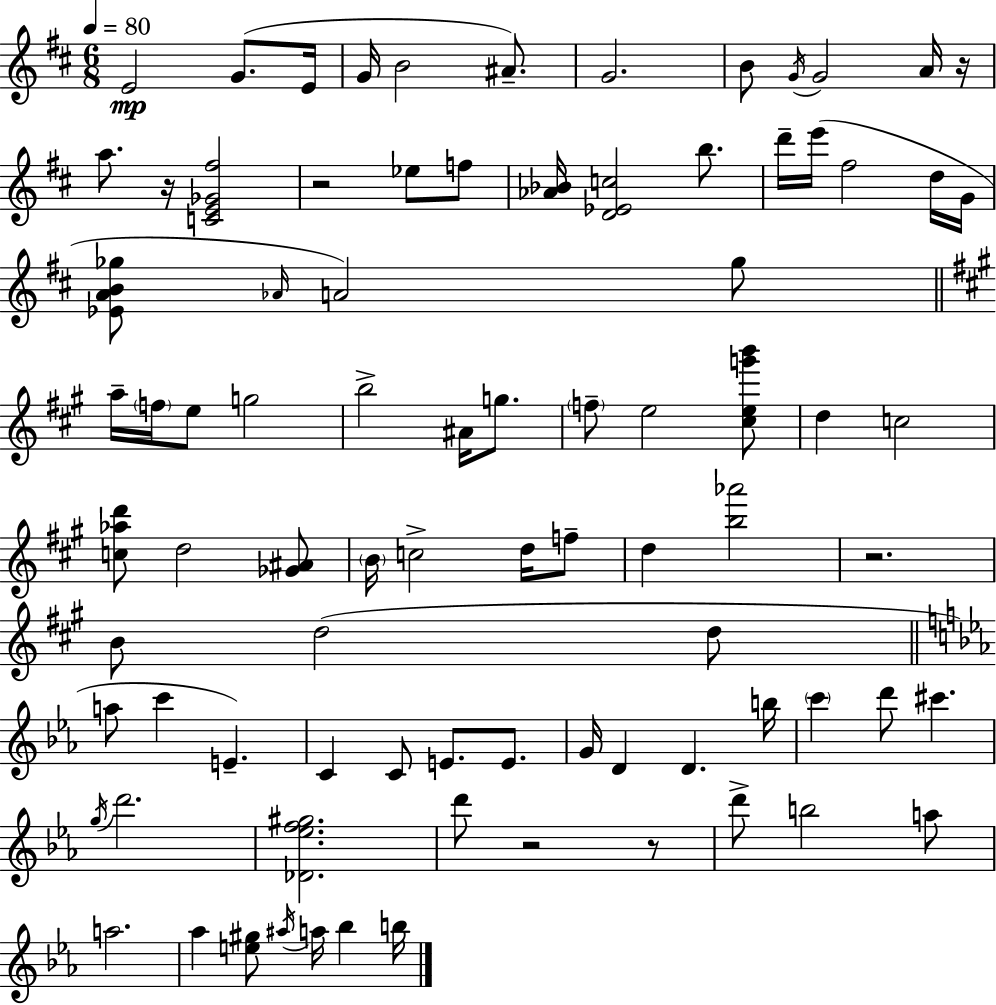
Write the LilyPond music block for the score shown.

{
  \clef treble
  \numericTimeSignature
  \time 6/8
  \key d \major
  \tempo 4 = 80
  e'2\mp g'8.( e'16 | g'16 b'2 ais'8.--) | g'2. | b'8 \acciaccatura { g'16 } g'2 a'16 r16 | \break a''8. r16 <c' e' ges' fis''>2 | r2 ees''8 f''8 | <aes' bes'>16 <d' ees' c''>2 b''8. | d'''16-- e'''16( fis''2 d''16 g'16 | \break <ees' a' b' ges''>8 \grace { aes'16 }) a'2 ges''8 | \bar "||" \break \key a \major a''16-- \parenthesize f''16 e''8 g''2 | b''2-> ais'16 g''8. | \parenthesize f''8-- e''2 <cis'' e'' g''' b'''>8 | d''4 c''2 | \break <c'' aes'' d'''>8 d''2 <ges' ais'>8 | \parenthesize b'16 c''2-> d''16 f''8-- | d''4 <b'' aes'''>2 | r2. | \break b'8 d''2( d''8 | \bar "||" \break \key ees \major a''8 c'''4 e'4.--) | c'4 c'8 e'8. e'8. | g'16 d'4 d'4. b''16 | \parenthesize c'''4 d'''8 cis'''4. | \break \acciaccatura { g''16 } d'''2. | <des' ees'' f'' gis''>2. | d'''8 r2 r8 | d'''8-> b''2 a''8 | \break a''2. | aes''4 <e'' gis''>8 \acciaccatura { ais''16 } a''16 bes''4 b''16 | \bar "|."
}